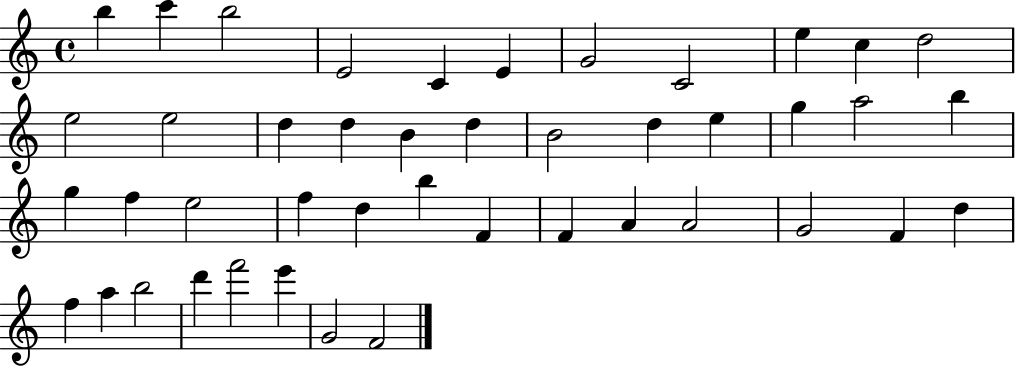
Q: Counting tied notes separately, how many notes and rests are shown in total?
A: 44